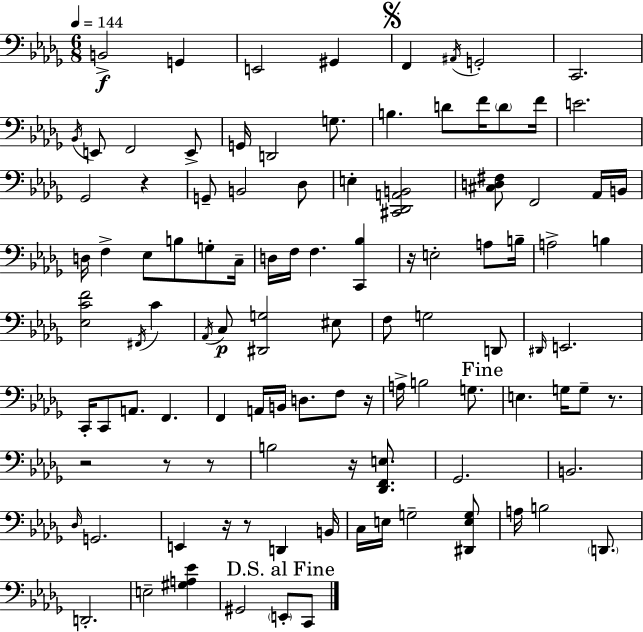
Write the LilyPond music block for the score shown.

{
  \clef bass
  \numericTimeSignature
  \time 6/8
  \key bes \minor
  \tempo 4 = 144
  b,2->\f g,4 | e,2 gis,4 | \mark \markup { \musicglyph "scripts.segno" } f,4 \acciaccatura { ais,16 } g,2-. | c,2. | \break \acciaccatura { bes,16 } e,8 f,2 e,8-> | g,16 d,2 g8. | b4. d'8 f'16 \parenthesize d'8 f'16 | e'2. | \break ges,2 r4 | g,8-- b,2 des8 | e4-. <cis, des, a, b,>2 | <cis d fis>8 f,2 aes,16 b,16 | \break d16 f4-> ees8 b8 g8-. c16-- | d16 f16 f4. <c, bes>4 | r16 e2-. a8 b16-- | a2-> b4 | \break <ees c' f'>2 \acciaccatura { fis,16 } c'4 | \acciaccatura { aes,16 } c8\p <dis, g>2 eis8 | f8 g2 d,8 | \grace { dis,16 } e,2. | \break c,16-. c,8 a,8. f,4. | f,4 a,16 b,16 d8. f8 r16 | a16-> b2 g8. | \once \override Score.RehearsalMark.break-visibility = #begin-of-line-invisible \once \override Score.RehearsalMark.self-alignment-X = #RIGHT \mark "Fine" e4. g16 g8-- r8. | \break r2 r8 r8 | b2 r16 <des, f, e>8. | ges,2. | b,2. | \break \grace { des16 } g,2. | e,4 r16 r8 d,4 b,16 | c16 e16 g2-- <dis, e g>8 | a16 b2 \parenthesize d,8. | \break d,2.-. | e2-- <gis a ees'>4 | gis,2 \parenthesize e,8-. c,8 | \once \override Score.RehearsalMark.break-visibility = #begin-of-line-invisible \once \override Score.RehearsalMark.self-alignment-X = #RIGHT \mark "D.S. al Fine" \bar "|."
}